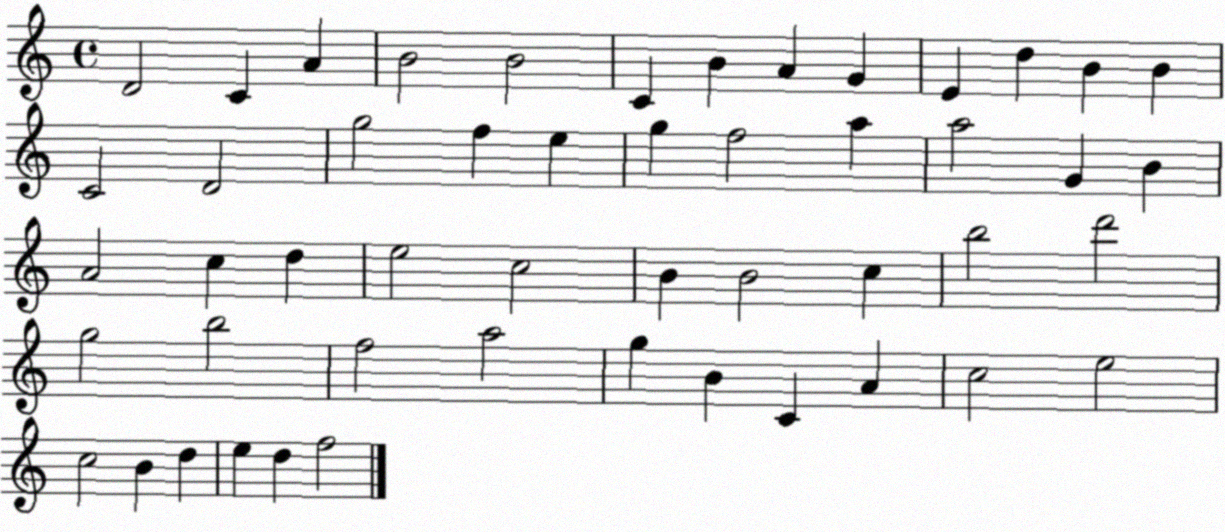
X:1
T:
M:C
L:1/8
K:C
D4 C2 A2 | B4 B4 | C2 B2 A2 G2 | E2 d2 B2 B2 |
C4 D4 | g4 f2 e2 | g2 f4 a2 | a4 G2 B2 |
A4 c2 d2 | e4 c4 | B2 B4 c2 | b4 d'4 |
g4 b4 | f4 a4 | g2 B2 C2 A2 | c4 e4 |
c4 B2 d2 | e2 d2 f4 |]